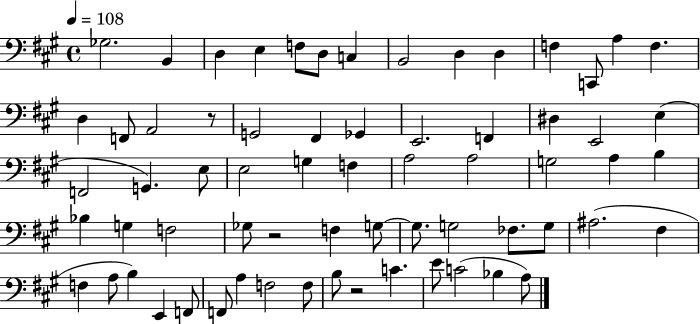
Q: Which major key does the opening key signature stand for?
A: A major